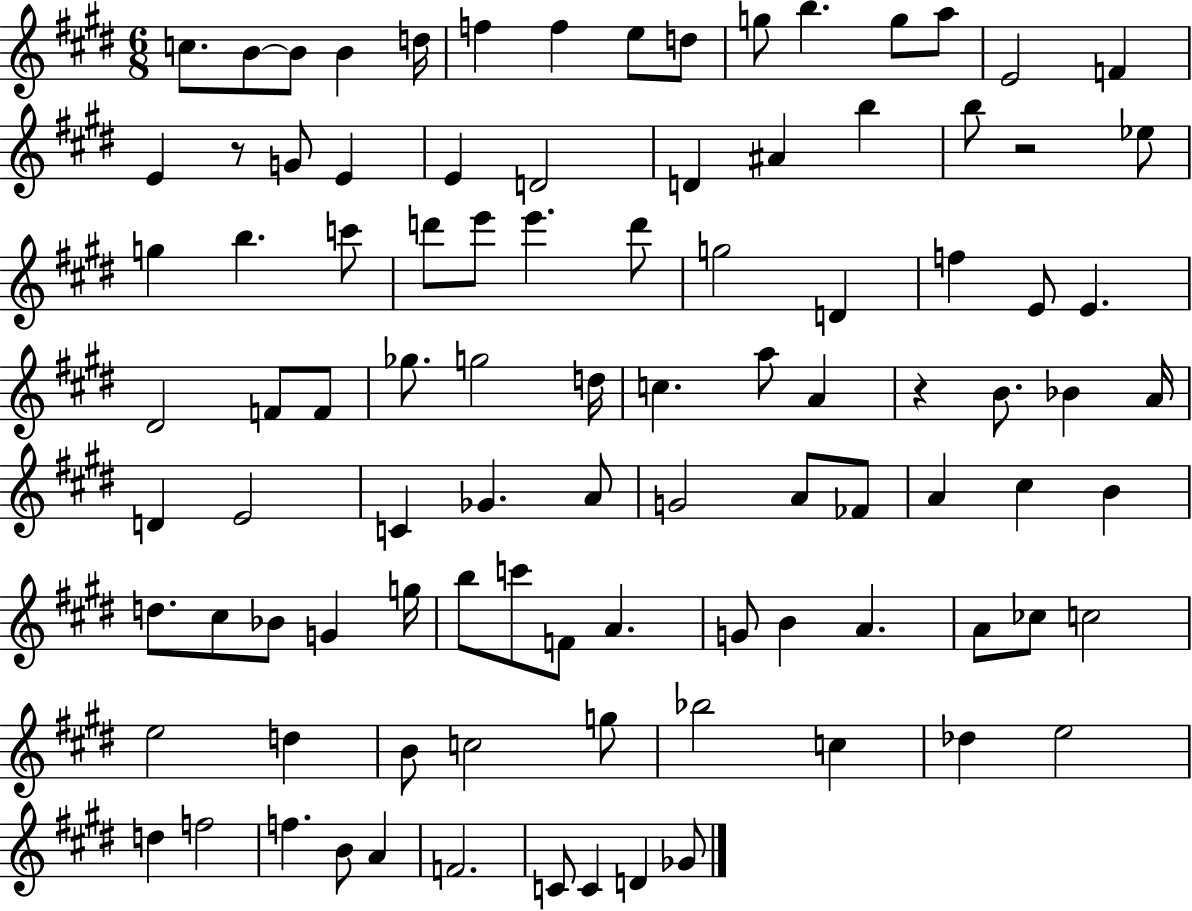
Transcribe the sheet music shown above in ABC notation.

X:1
T:
M:6/8
L:1/8
K:E
=c3/2 B- B B2 =d/2 | =f2 =f2 e =d | =g b3 =g a | E4 =F2 |
E2 z =G E2 | E2 =D4 | =D2 ^A2 b2 | b z4 _e |
=g2 b3 =c' | =d' e' e'3 =d' | =g4 =D2 | =f2 E E3 |
D4 =F =F | _g3/2 =g4 =d/2 | =c3 a A2 | z2 B3/2 _B2 A/2 |
=D2 E4 | =C2 _G3 A | =G4 A _F | A2 c2 B2 |
=d3/2 c _B =G2 =g/2 | b =c' =F A3 | =G B2 A3 | A _c =c4 |
e4 =d2 | B =c4 =g | _b4 =c2 | _d2 e4 |
=d2 =f4 | =f3 B A2 | =F6 | =C =C2 =D2 _G |]